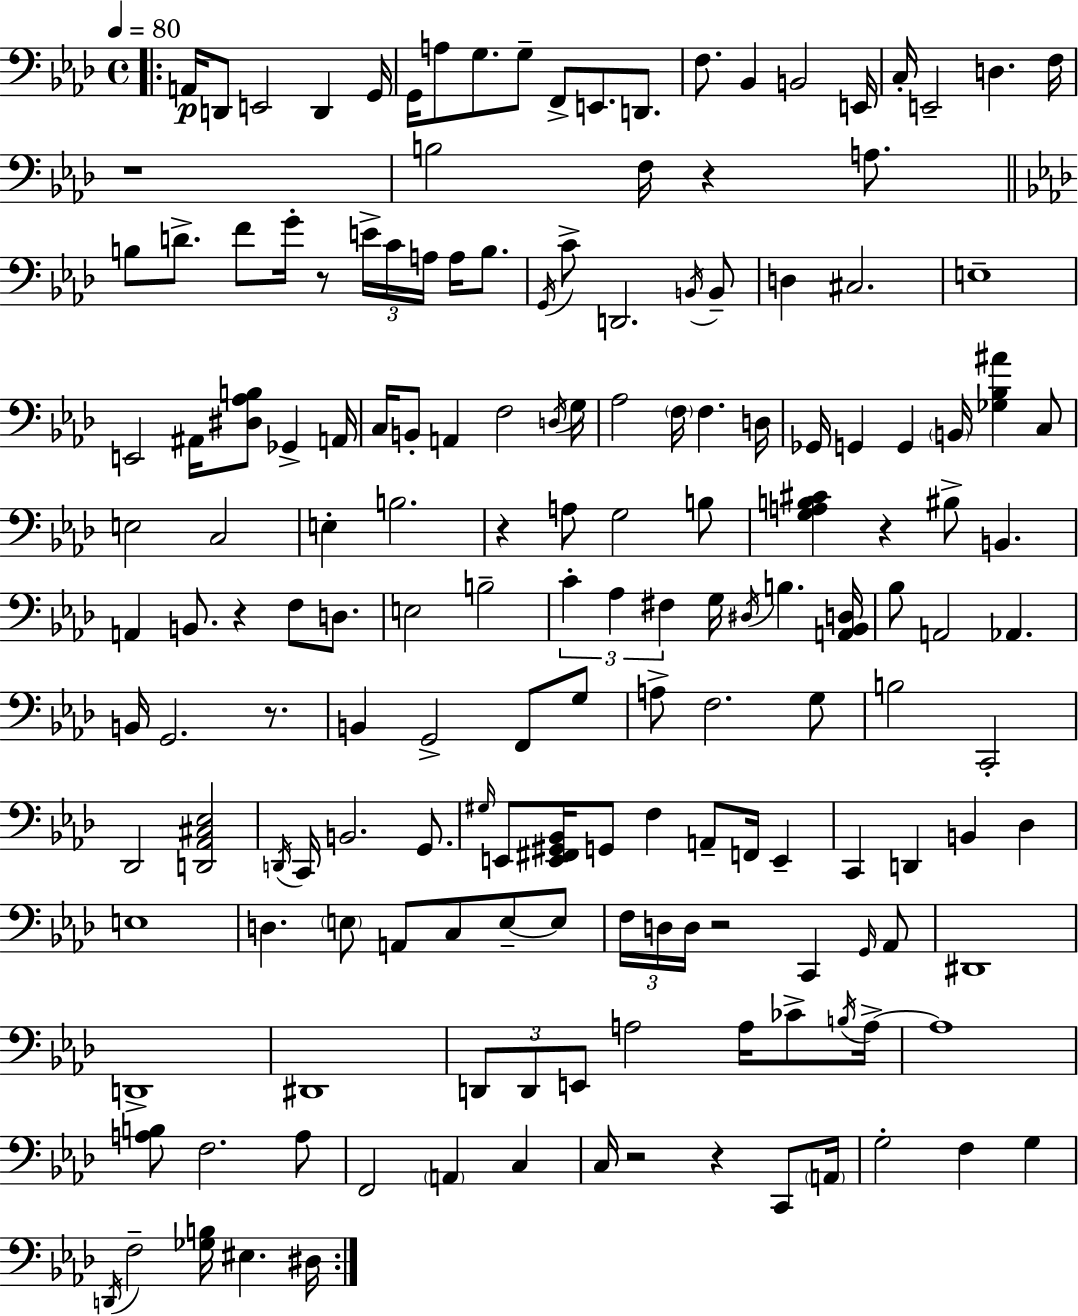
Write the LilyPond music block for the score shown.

{
  \clef bass
  \time 4/4
  \defaultTimeSignature
  \key f \minor
  \tempo 4 = 80
  \repeat volta 2 { \bar ".|:" a,16\p d,8 e,2 d,4 g,16 | g,16 a8 g8. g8-- f,8-> e,8. d,8. | f8. bes,4 b,2 e,16 | c16-. e,2-- d4. f16 | \break r1 | b2 f16 r4 a8. | \bar "||" \break \key f \minor b8 d'8.-> f'8 g'16-. r8 \tuplet 3/2 { e'16-> c'16 a16 } a16 b8. | \acciaccatura { g,16 } c'8-> d,2. \acciaccatura { b,16 } b,8-- | d4 cis2. | e1-- | \break e,2 ais,16 <dis aes b>8 ges,4-> a,16 | c16 b,8-. a,4 f2 \acciaccatura { d16 } g16 | aes2 \parenthesize f16 f4. d16 | ges,16 g,4 g,4 \parenthesize b,16 <ges bes ais'>4 c8 | \break e2 c2 | e4-. b2. | r4 a8 g2 b8 | <g a b cis'>4 r4 bis8-> b,4. | \break a,4 b,8. r4 f8 d8. | e2 b2-- | \tuplet 3/2 { c'4-. aes4 fis4 } g16 \acciaccatura { dis16 } b4. <a, bes, d>16 | bes8 a,2 aes,4. | \break b,16 g,2. r8. | b,4 g,2-> f,8 g8 | a8-> f2. g8 | b2 c,2-. | \break des,2 <d, aes, cis ees>2 | \acciaccatura { d,16 } c,16 b,2. g,8. | \grace { gis16 } e,8 <e, fis, gis, bes,>16 g,8 f4 a,8-- f,16 e,4-- | c,4 d,4 b,4 des4 | \break e1 | d4. \parenthesize e8 a,8 c8 e8--~ e8 | \tuplet 3/2 { f16 d16 d16 } r2 c,4 \grace { g,16 } aes,8 | dis,1 | \break d,1-> | dis,1 | \tuplet 3/2 { d,8 d,8 e,8 } a2 a16 ces'8-> \acciaccatura { b16 } a16->~ | a1 | \break <a b>8 f2. a8 | f,2 \parenthesize a,4 c4 | c16 r2 r4 c,8 \parenthesize a,16 | g2-. f4 g4 | \break \acciaccatura { d,16 } f2-- <ges b>16 eis4. dis16 | }
}